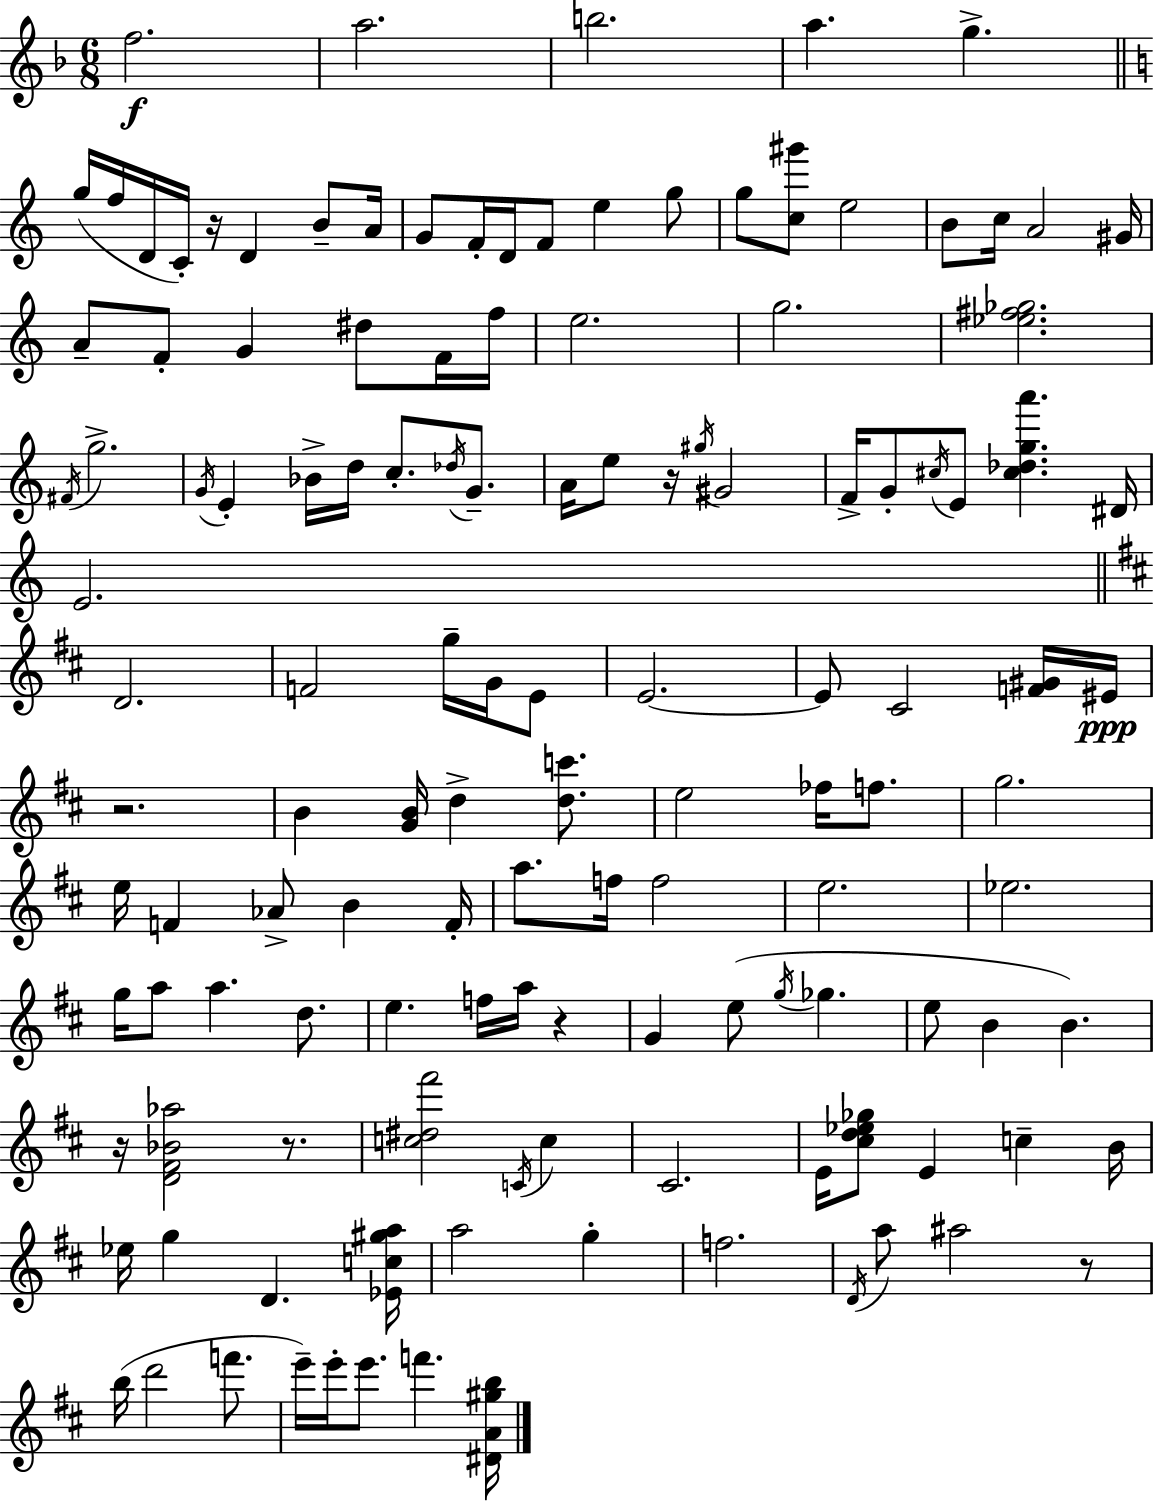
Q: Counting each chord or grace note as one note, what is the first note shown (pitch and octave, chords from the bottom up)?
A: F5